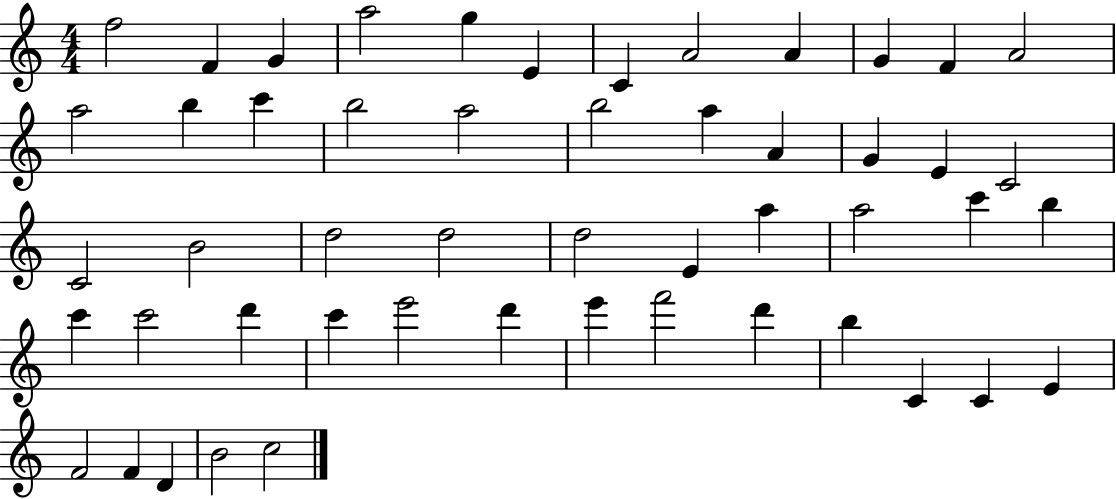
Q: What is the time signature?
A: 4/4